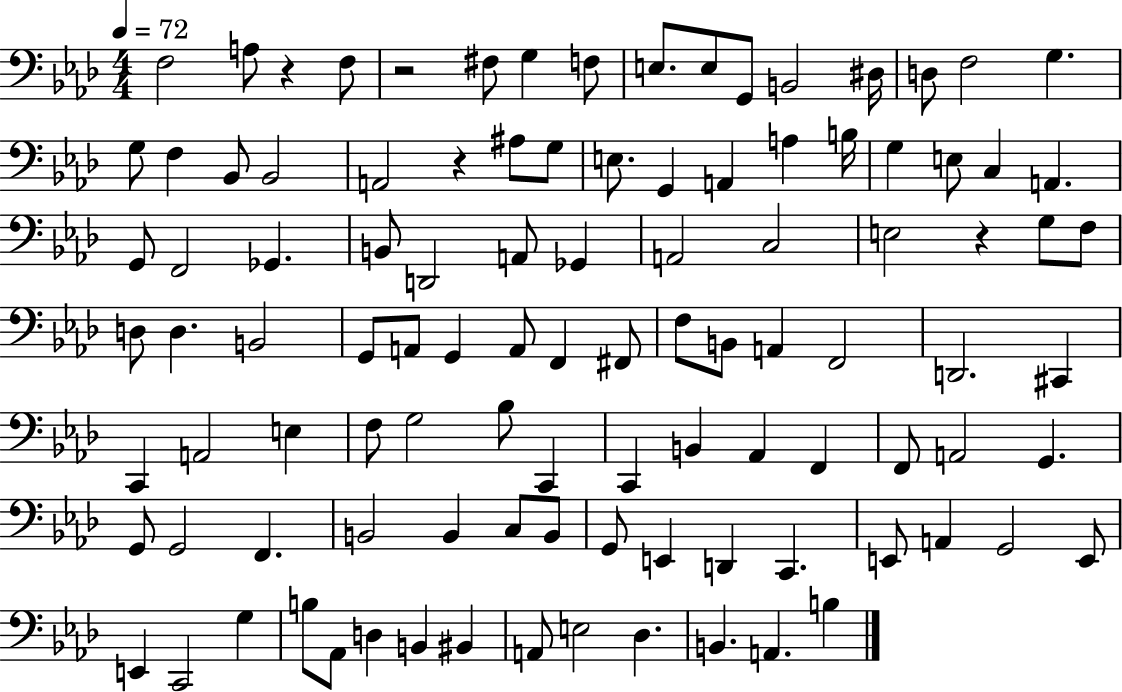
{
  \clef bass
  \numericTimeSignature
  \time 4/4
  \key aes \major
  \tempo 4 = 72
  f2 a8 r4 f8 | r2 fis8 g4 f8 | e8. e8 g,8 b,2 dis16 | d8 f2 g4. | \break g8 f4 bes,8 bes,2 | a,2 r4 ais8 g8 | e8. g,4 a,4 a4 b16 | g4 e8 c4 a,4. | \break g,8 f,2 ges,4. | b,8 d,2 a,8 ges,4 | a,2 c2 | e2 r4 g8 f8 | \break d8 d4. b,2 | g,8 a,8 g,4 a,8 f,4 fis,8 | f8 b,8 a,4 f,2 | d,2. cis,4 | \break c,4 a,2 e4 | f8 g2 bes8 c,4 | c,4 b,4 aes,4 f,4 | f,8 a,2 g,4. | \break g,8 g,2 f,4. | b,2 b,4 c8 b,8 | g,8 e,4 d,4 c,4. | e,8 a,4 g,2 e,8 | \break e,4 c,2 g4 | b8 aes,8 d4 b,4 bis,4 | a,8 e2 des4. | b,4. a,4. b4 | \break \bar "|."
}